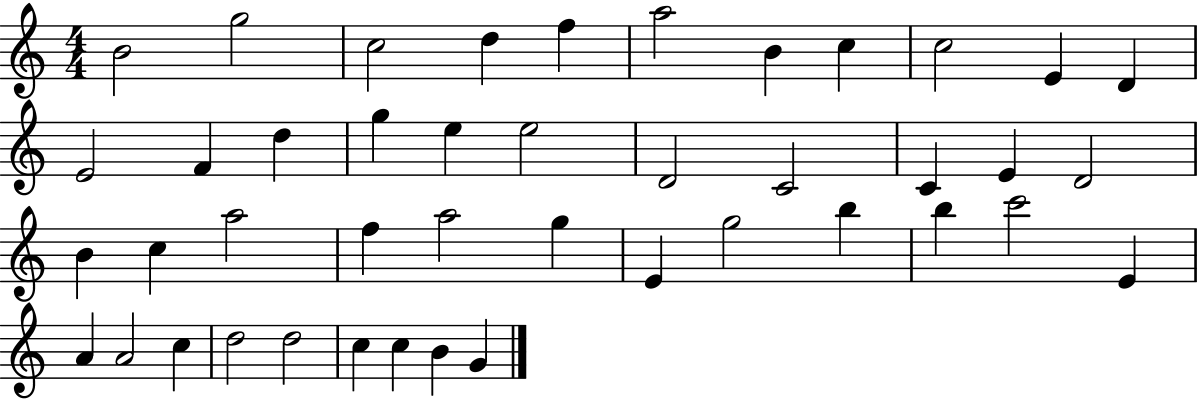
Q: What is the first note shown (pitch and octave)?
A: B4